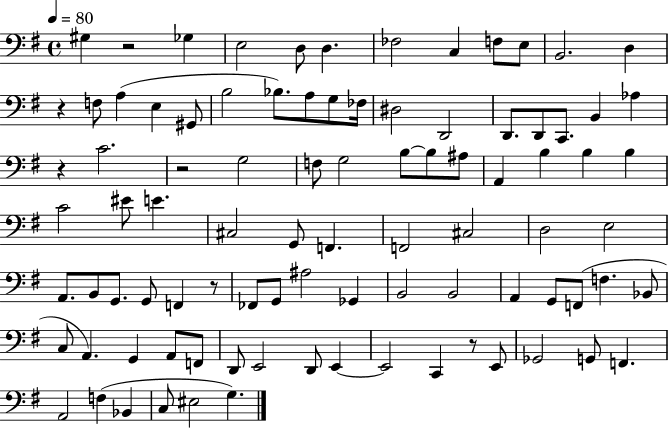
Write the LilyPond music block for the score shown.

{
  \clef bass
  \time 4/4
  \defaultTimeSignature
  \key g \major
  \tempo 4 = 80
  gis4 r2 ges4 | e2 d8 d4. | fes2 c4 f8 e8 | b,2. d4 | \break r4 f8 a4( e4 gis,8 | b2 bes8.) a8 g8 fes16 | dis2 d,2 | d,8. d,8 c,8. b,4 aes4 | \break r4 c'2. | r2 g2 | f8 g2 b8~ b8 ais8 | a,4 b4 b4 b4 | \break c'2 eis'8 e'4. | cis2 g,8 f,4. | f,2 cis2 | d2 e2 | \break a,8. b,8 g,8. g,8 f,4 r8 | fes,8 g,8 ais2 ges,4 | b,2 b,2 | a,4 g,8 f,8( f4. bes,8 | \break c8 a,4.) g,4 a,8 f,8 | d,8 e,2 d,8 e,4~ | e,2 c,4 r8 e,8 | ges,2 g,8 f,4. | \break a,2 f4( bes,4 | c8 eis2 g4.) | \bar "|."
}